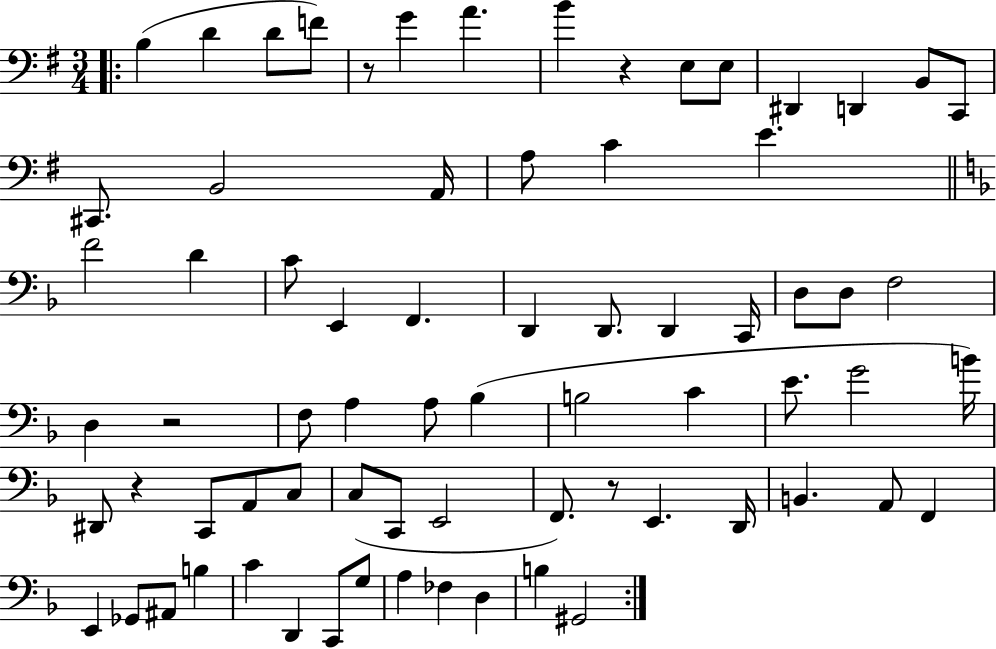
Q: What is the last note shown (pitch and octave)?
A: G#2